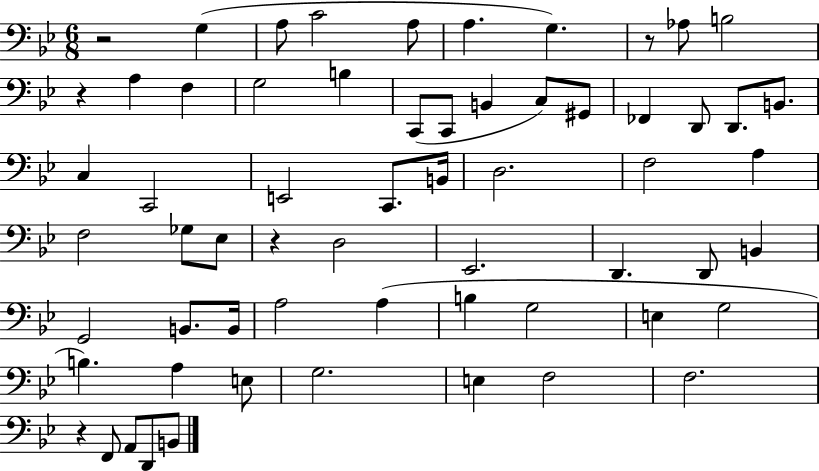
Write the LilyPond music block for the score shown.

{
  \clef bass
  \numericTimeSignature
  \time 6/8
  \key bes \major
  r2 g4( | a8 c'2 a8 | a4. g4.) | r8 aes8 b2 | \break r4 a4 f4 | g2 b4 | c,8( c,8 b,4 c8) gis,8 | fes,4 d,8 d,8. b,8. | \break c4 c,2 | e,2 c,8. b,16 | d2. | f2 a4 | \break f2 ges8 ees8 | r4 d2 | ees,2. | d,4. d,8 b,4 | \break g,2 b,8. b,16 | a2 a4( | b4 g2 | e4 g2 | \break b4.) a4 e8 | g2. | e4 f2 | f2. | \break r4 f,8 a,8 d,8 b,8 | \bar "|."
}